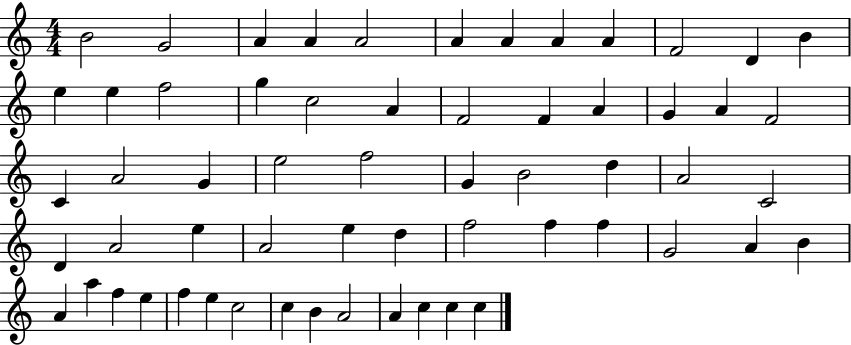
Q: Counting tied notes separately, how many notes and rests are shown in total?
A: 60